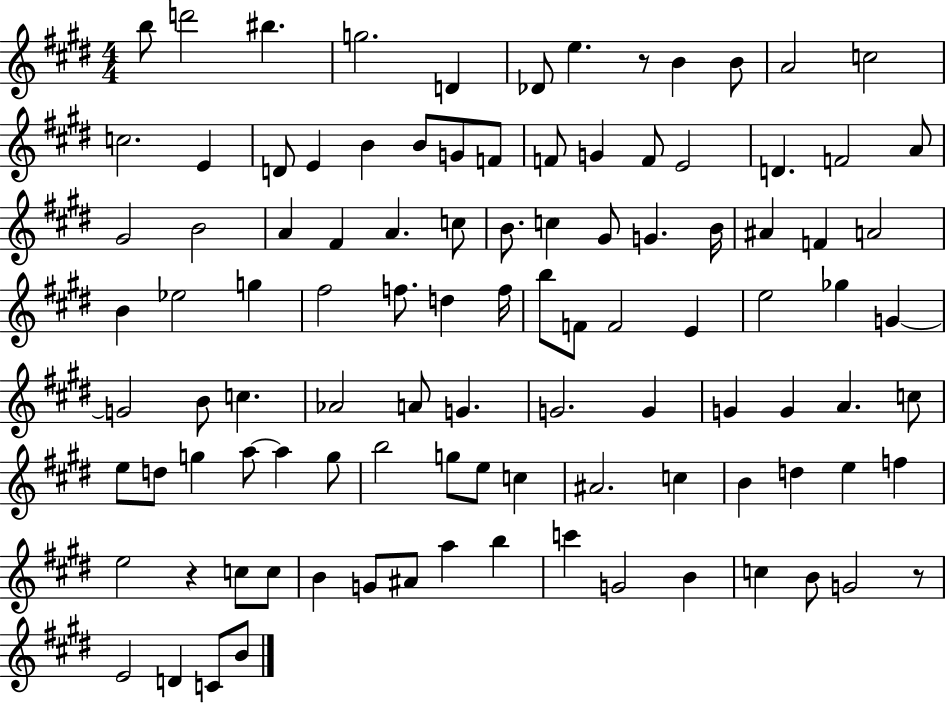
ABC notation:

X:1
T:
M:4/4
L:1/8
K:E
b =d'4 ^b3 | =g6 =D2 | _D e3 z B2 B | A4 =c4 |
=c6 E2 | =D E2 B2 B =G =F | =F =G2 =F E4 | =D3 =F4 A |
G4 B4 | A2 F2 A3 =c | B3/2 =c2 G =G3 B/2 | ^A2 =F2 =A4 |
B2 _e4 =g2 | f4 =f3/2 =d2 =f/2 | b =F =F4 E2 | e4 _g2 =G2- |
=G4 B =c3 | _A4 =A =G3 | =G6 =G2 | =G2 =G2 A3 =c |
e =d =g2 a- a2 =g | b4 =g e =c2 | ^A6 =c2 | B2 =d2 e2 =f2 |
e4 z2 =c =c | B2 =G ^A =a2 b2 | =c'2 =G4 B2 | =c2 B =G4 z |
E4 =D2 =C B |]